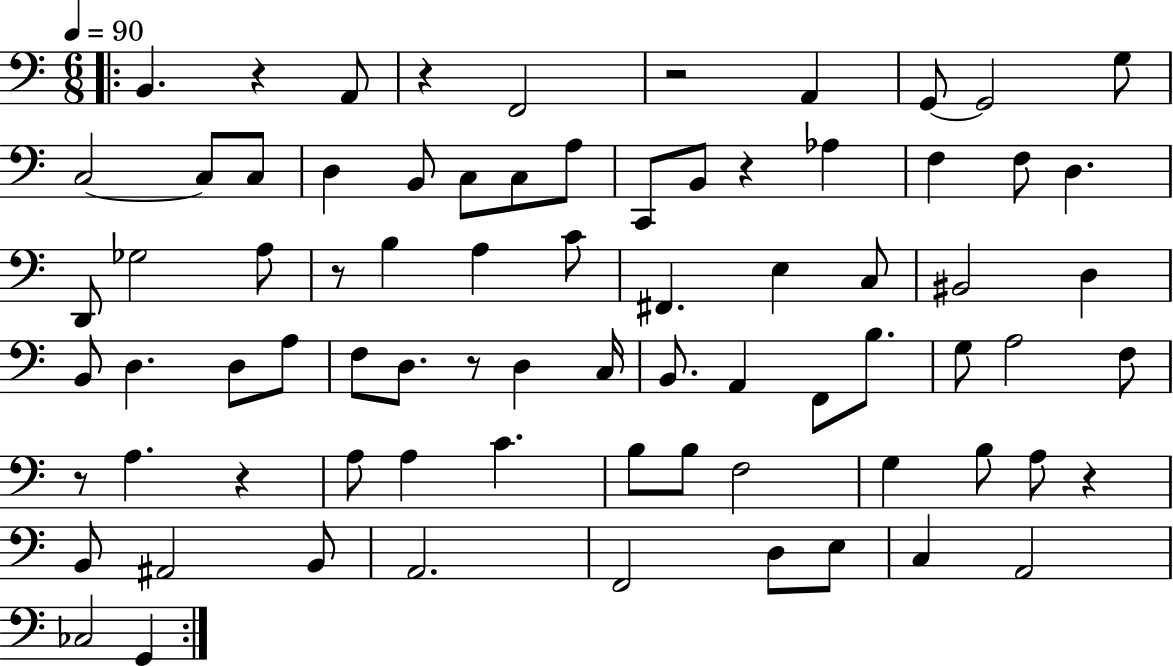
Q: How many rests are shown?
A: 9